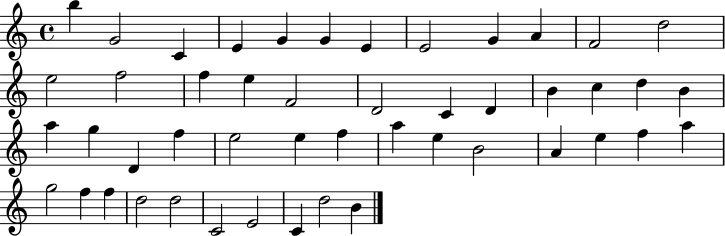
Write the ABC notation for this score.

X:1
T:
M:C
L:1/8
K:C
b2 G4 C2 | E2 G2 G2 E2 | E4 G2 A2 | F4 d4 |
e4 f4 | f2 e2 F4 | D4 C2 D2 | B2 c2 d2 B2 |
a2 g2 D2 f2 | e4 e2 f2 | a2 e2 B4 | A2 e2 f2 a2 |
g4 f2 f2 | d4 d4 | C4 E4 | C2 d4 B2 |]